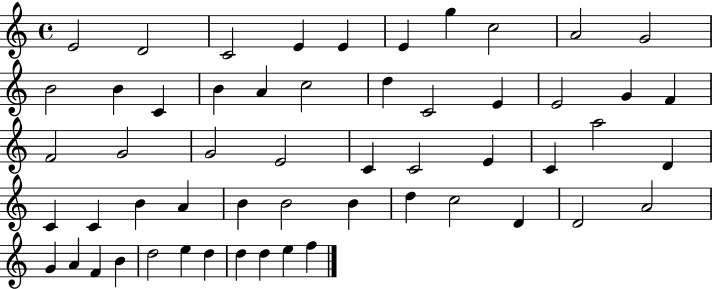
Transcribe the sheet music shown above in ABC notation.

X:1
T:
M:C
L:1/8
K:C
E4 D4 | C4 E2 E2 | E2 g2 c4 | A4 G4 |
B4 B2 C2 | B2 A2 c4 | d2 C4 E2 | E4 G2 F2 |
F4 G4 | G4 E4 | C2 C4 E2 | C2 a4 D2 |
C2 C2 B2 A2 | B2 B4 B2 | d2 c4 D2 | D4 A4 |
G2 A2 F2 B2 | d4 e2 d2 | d2 d2 e2 f2 |]